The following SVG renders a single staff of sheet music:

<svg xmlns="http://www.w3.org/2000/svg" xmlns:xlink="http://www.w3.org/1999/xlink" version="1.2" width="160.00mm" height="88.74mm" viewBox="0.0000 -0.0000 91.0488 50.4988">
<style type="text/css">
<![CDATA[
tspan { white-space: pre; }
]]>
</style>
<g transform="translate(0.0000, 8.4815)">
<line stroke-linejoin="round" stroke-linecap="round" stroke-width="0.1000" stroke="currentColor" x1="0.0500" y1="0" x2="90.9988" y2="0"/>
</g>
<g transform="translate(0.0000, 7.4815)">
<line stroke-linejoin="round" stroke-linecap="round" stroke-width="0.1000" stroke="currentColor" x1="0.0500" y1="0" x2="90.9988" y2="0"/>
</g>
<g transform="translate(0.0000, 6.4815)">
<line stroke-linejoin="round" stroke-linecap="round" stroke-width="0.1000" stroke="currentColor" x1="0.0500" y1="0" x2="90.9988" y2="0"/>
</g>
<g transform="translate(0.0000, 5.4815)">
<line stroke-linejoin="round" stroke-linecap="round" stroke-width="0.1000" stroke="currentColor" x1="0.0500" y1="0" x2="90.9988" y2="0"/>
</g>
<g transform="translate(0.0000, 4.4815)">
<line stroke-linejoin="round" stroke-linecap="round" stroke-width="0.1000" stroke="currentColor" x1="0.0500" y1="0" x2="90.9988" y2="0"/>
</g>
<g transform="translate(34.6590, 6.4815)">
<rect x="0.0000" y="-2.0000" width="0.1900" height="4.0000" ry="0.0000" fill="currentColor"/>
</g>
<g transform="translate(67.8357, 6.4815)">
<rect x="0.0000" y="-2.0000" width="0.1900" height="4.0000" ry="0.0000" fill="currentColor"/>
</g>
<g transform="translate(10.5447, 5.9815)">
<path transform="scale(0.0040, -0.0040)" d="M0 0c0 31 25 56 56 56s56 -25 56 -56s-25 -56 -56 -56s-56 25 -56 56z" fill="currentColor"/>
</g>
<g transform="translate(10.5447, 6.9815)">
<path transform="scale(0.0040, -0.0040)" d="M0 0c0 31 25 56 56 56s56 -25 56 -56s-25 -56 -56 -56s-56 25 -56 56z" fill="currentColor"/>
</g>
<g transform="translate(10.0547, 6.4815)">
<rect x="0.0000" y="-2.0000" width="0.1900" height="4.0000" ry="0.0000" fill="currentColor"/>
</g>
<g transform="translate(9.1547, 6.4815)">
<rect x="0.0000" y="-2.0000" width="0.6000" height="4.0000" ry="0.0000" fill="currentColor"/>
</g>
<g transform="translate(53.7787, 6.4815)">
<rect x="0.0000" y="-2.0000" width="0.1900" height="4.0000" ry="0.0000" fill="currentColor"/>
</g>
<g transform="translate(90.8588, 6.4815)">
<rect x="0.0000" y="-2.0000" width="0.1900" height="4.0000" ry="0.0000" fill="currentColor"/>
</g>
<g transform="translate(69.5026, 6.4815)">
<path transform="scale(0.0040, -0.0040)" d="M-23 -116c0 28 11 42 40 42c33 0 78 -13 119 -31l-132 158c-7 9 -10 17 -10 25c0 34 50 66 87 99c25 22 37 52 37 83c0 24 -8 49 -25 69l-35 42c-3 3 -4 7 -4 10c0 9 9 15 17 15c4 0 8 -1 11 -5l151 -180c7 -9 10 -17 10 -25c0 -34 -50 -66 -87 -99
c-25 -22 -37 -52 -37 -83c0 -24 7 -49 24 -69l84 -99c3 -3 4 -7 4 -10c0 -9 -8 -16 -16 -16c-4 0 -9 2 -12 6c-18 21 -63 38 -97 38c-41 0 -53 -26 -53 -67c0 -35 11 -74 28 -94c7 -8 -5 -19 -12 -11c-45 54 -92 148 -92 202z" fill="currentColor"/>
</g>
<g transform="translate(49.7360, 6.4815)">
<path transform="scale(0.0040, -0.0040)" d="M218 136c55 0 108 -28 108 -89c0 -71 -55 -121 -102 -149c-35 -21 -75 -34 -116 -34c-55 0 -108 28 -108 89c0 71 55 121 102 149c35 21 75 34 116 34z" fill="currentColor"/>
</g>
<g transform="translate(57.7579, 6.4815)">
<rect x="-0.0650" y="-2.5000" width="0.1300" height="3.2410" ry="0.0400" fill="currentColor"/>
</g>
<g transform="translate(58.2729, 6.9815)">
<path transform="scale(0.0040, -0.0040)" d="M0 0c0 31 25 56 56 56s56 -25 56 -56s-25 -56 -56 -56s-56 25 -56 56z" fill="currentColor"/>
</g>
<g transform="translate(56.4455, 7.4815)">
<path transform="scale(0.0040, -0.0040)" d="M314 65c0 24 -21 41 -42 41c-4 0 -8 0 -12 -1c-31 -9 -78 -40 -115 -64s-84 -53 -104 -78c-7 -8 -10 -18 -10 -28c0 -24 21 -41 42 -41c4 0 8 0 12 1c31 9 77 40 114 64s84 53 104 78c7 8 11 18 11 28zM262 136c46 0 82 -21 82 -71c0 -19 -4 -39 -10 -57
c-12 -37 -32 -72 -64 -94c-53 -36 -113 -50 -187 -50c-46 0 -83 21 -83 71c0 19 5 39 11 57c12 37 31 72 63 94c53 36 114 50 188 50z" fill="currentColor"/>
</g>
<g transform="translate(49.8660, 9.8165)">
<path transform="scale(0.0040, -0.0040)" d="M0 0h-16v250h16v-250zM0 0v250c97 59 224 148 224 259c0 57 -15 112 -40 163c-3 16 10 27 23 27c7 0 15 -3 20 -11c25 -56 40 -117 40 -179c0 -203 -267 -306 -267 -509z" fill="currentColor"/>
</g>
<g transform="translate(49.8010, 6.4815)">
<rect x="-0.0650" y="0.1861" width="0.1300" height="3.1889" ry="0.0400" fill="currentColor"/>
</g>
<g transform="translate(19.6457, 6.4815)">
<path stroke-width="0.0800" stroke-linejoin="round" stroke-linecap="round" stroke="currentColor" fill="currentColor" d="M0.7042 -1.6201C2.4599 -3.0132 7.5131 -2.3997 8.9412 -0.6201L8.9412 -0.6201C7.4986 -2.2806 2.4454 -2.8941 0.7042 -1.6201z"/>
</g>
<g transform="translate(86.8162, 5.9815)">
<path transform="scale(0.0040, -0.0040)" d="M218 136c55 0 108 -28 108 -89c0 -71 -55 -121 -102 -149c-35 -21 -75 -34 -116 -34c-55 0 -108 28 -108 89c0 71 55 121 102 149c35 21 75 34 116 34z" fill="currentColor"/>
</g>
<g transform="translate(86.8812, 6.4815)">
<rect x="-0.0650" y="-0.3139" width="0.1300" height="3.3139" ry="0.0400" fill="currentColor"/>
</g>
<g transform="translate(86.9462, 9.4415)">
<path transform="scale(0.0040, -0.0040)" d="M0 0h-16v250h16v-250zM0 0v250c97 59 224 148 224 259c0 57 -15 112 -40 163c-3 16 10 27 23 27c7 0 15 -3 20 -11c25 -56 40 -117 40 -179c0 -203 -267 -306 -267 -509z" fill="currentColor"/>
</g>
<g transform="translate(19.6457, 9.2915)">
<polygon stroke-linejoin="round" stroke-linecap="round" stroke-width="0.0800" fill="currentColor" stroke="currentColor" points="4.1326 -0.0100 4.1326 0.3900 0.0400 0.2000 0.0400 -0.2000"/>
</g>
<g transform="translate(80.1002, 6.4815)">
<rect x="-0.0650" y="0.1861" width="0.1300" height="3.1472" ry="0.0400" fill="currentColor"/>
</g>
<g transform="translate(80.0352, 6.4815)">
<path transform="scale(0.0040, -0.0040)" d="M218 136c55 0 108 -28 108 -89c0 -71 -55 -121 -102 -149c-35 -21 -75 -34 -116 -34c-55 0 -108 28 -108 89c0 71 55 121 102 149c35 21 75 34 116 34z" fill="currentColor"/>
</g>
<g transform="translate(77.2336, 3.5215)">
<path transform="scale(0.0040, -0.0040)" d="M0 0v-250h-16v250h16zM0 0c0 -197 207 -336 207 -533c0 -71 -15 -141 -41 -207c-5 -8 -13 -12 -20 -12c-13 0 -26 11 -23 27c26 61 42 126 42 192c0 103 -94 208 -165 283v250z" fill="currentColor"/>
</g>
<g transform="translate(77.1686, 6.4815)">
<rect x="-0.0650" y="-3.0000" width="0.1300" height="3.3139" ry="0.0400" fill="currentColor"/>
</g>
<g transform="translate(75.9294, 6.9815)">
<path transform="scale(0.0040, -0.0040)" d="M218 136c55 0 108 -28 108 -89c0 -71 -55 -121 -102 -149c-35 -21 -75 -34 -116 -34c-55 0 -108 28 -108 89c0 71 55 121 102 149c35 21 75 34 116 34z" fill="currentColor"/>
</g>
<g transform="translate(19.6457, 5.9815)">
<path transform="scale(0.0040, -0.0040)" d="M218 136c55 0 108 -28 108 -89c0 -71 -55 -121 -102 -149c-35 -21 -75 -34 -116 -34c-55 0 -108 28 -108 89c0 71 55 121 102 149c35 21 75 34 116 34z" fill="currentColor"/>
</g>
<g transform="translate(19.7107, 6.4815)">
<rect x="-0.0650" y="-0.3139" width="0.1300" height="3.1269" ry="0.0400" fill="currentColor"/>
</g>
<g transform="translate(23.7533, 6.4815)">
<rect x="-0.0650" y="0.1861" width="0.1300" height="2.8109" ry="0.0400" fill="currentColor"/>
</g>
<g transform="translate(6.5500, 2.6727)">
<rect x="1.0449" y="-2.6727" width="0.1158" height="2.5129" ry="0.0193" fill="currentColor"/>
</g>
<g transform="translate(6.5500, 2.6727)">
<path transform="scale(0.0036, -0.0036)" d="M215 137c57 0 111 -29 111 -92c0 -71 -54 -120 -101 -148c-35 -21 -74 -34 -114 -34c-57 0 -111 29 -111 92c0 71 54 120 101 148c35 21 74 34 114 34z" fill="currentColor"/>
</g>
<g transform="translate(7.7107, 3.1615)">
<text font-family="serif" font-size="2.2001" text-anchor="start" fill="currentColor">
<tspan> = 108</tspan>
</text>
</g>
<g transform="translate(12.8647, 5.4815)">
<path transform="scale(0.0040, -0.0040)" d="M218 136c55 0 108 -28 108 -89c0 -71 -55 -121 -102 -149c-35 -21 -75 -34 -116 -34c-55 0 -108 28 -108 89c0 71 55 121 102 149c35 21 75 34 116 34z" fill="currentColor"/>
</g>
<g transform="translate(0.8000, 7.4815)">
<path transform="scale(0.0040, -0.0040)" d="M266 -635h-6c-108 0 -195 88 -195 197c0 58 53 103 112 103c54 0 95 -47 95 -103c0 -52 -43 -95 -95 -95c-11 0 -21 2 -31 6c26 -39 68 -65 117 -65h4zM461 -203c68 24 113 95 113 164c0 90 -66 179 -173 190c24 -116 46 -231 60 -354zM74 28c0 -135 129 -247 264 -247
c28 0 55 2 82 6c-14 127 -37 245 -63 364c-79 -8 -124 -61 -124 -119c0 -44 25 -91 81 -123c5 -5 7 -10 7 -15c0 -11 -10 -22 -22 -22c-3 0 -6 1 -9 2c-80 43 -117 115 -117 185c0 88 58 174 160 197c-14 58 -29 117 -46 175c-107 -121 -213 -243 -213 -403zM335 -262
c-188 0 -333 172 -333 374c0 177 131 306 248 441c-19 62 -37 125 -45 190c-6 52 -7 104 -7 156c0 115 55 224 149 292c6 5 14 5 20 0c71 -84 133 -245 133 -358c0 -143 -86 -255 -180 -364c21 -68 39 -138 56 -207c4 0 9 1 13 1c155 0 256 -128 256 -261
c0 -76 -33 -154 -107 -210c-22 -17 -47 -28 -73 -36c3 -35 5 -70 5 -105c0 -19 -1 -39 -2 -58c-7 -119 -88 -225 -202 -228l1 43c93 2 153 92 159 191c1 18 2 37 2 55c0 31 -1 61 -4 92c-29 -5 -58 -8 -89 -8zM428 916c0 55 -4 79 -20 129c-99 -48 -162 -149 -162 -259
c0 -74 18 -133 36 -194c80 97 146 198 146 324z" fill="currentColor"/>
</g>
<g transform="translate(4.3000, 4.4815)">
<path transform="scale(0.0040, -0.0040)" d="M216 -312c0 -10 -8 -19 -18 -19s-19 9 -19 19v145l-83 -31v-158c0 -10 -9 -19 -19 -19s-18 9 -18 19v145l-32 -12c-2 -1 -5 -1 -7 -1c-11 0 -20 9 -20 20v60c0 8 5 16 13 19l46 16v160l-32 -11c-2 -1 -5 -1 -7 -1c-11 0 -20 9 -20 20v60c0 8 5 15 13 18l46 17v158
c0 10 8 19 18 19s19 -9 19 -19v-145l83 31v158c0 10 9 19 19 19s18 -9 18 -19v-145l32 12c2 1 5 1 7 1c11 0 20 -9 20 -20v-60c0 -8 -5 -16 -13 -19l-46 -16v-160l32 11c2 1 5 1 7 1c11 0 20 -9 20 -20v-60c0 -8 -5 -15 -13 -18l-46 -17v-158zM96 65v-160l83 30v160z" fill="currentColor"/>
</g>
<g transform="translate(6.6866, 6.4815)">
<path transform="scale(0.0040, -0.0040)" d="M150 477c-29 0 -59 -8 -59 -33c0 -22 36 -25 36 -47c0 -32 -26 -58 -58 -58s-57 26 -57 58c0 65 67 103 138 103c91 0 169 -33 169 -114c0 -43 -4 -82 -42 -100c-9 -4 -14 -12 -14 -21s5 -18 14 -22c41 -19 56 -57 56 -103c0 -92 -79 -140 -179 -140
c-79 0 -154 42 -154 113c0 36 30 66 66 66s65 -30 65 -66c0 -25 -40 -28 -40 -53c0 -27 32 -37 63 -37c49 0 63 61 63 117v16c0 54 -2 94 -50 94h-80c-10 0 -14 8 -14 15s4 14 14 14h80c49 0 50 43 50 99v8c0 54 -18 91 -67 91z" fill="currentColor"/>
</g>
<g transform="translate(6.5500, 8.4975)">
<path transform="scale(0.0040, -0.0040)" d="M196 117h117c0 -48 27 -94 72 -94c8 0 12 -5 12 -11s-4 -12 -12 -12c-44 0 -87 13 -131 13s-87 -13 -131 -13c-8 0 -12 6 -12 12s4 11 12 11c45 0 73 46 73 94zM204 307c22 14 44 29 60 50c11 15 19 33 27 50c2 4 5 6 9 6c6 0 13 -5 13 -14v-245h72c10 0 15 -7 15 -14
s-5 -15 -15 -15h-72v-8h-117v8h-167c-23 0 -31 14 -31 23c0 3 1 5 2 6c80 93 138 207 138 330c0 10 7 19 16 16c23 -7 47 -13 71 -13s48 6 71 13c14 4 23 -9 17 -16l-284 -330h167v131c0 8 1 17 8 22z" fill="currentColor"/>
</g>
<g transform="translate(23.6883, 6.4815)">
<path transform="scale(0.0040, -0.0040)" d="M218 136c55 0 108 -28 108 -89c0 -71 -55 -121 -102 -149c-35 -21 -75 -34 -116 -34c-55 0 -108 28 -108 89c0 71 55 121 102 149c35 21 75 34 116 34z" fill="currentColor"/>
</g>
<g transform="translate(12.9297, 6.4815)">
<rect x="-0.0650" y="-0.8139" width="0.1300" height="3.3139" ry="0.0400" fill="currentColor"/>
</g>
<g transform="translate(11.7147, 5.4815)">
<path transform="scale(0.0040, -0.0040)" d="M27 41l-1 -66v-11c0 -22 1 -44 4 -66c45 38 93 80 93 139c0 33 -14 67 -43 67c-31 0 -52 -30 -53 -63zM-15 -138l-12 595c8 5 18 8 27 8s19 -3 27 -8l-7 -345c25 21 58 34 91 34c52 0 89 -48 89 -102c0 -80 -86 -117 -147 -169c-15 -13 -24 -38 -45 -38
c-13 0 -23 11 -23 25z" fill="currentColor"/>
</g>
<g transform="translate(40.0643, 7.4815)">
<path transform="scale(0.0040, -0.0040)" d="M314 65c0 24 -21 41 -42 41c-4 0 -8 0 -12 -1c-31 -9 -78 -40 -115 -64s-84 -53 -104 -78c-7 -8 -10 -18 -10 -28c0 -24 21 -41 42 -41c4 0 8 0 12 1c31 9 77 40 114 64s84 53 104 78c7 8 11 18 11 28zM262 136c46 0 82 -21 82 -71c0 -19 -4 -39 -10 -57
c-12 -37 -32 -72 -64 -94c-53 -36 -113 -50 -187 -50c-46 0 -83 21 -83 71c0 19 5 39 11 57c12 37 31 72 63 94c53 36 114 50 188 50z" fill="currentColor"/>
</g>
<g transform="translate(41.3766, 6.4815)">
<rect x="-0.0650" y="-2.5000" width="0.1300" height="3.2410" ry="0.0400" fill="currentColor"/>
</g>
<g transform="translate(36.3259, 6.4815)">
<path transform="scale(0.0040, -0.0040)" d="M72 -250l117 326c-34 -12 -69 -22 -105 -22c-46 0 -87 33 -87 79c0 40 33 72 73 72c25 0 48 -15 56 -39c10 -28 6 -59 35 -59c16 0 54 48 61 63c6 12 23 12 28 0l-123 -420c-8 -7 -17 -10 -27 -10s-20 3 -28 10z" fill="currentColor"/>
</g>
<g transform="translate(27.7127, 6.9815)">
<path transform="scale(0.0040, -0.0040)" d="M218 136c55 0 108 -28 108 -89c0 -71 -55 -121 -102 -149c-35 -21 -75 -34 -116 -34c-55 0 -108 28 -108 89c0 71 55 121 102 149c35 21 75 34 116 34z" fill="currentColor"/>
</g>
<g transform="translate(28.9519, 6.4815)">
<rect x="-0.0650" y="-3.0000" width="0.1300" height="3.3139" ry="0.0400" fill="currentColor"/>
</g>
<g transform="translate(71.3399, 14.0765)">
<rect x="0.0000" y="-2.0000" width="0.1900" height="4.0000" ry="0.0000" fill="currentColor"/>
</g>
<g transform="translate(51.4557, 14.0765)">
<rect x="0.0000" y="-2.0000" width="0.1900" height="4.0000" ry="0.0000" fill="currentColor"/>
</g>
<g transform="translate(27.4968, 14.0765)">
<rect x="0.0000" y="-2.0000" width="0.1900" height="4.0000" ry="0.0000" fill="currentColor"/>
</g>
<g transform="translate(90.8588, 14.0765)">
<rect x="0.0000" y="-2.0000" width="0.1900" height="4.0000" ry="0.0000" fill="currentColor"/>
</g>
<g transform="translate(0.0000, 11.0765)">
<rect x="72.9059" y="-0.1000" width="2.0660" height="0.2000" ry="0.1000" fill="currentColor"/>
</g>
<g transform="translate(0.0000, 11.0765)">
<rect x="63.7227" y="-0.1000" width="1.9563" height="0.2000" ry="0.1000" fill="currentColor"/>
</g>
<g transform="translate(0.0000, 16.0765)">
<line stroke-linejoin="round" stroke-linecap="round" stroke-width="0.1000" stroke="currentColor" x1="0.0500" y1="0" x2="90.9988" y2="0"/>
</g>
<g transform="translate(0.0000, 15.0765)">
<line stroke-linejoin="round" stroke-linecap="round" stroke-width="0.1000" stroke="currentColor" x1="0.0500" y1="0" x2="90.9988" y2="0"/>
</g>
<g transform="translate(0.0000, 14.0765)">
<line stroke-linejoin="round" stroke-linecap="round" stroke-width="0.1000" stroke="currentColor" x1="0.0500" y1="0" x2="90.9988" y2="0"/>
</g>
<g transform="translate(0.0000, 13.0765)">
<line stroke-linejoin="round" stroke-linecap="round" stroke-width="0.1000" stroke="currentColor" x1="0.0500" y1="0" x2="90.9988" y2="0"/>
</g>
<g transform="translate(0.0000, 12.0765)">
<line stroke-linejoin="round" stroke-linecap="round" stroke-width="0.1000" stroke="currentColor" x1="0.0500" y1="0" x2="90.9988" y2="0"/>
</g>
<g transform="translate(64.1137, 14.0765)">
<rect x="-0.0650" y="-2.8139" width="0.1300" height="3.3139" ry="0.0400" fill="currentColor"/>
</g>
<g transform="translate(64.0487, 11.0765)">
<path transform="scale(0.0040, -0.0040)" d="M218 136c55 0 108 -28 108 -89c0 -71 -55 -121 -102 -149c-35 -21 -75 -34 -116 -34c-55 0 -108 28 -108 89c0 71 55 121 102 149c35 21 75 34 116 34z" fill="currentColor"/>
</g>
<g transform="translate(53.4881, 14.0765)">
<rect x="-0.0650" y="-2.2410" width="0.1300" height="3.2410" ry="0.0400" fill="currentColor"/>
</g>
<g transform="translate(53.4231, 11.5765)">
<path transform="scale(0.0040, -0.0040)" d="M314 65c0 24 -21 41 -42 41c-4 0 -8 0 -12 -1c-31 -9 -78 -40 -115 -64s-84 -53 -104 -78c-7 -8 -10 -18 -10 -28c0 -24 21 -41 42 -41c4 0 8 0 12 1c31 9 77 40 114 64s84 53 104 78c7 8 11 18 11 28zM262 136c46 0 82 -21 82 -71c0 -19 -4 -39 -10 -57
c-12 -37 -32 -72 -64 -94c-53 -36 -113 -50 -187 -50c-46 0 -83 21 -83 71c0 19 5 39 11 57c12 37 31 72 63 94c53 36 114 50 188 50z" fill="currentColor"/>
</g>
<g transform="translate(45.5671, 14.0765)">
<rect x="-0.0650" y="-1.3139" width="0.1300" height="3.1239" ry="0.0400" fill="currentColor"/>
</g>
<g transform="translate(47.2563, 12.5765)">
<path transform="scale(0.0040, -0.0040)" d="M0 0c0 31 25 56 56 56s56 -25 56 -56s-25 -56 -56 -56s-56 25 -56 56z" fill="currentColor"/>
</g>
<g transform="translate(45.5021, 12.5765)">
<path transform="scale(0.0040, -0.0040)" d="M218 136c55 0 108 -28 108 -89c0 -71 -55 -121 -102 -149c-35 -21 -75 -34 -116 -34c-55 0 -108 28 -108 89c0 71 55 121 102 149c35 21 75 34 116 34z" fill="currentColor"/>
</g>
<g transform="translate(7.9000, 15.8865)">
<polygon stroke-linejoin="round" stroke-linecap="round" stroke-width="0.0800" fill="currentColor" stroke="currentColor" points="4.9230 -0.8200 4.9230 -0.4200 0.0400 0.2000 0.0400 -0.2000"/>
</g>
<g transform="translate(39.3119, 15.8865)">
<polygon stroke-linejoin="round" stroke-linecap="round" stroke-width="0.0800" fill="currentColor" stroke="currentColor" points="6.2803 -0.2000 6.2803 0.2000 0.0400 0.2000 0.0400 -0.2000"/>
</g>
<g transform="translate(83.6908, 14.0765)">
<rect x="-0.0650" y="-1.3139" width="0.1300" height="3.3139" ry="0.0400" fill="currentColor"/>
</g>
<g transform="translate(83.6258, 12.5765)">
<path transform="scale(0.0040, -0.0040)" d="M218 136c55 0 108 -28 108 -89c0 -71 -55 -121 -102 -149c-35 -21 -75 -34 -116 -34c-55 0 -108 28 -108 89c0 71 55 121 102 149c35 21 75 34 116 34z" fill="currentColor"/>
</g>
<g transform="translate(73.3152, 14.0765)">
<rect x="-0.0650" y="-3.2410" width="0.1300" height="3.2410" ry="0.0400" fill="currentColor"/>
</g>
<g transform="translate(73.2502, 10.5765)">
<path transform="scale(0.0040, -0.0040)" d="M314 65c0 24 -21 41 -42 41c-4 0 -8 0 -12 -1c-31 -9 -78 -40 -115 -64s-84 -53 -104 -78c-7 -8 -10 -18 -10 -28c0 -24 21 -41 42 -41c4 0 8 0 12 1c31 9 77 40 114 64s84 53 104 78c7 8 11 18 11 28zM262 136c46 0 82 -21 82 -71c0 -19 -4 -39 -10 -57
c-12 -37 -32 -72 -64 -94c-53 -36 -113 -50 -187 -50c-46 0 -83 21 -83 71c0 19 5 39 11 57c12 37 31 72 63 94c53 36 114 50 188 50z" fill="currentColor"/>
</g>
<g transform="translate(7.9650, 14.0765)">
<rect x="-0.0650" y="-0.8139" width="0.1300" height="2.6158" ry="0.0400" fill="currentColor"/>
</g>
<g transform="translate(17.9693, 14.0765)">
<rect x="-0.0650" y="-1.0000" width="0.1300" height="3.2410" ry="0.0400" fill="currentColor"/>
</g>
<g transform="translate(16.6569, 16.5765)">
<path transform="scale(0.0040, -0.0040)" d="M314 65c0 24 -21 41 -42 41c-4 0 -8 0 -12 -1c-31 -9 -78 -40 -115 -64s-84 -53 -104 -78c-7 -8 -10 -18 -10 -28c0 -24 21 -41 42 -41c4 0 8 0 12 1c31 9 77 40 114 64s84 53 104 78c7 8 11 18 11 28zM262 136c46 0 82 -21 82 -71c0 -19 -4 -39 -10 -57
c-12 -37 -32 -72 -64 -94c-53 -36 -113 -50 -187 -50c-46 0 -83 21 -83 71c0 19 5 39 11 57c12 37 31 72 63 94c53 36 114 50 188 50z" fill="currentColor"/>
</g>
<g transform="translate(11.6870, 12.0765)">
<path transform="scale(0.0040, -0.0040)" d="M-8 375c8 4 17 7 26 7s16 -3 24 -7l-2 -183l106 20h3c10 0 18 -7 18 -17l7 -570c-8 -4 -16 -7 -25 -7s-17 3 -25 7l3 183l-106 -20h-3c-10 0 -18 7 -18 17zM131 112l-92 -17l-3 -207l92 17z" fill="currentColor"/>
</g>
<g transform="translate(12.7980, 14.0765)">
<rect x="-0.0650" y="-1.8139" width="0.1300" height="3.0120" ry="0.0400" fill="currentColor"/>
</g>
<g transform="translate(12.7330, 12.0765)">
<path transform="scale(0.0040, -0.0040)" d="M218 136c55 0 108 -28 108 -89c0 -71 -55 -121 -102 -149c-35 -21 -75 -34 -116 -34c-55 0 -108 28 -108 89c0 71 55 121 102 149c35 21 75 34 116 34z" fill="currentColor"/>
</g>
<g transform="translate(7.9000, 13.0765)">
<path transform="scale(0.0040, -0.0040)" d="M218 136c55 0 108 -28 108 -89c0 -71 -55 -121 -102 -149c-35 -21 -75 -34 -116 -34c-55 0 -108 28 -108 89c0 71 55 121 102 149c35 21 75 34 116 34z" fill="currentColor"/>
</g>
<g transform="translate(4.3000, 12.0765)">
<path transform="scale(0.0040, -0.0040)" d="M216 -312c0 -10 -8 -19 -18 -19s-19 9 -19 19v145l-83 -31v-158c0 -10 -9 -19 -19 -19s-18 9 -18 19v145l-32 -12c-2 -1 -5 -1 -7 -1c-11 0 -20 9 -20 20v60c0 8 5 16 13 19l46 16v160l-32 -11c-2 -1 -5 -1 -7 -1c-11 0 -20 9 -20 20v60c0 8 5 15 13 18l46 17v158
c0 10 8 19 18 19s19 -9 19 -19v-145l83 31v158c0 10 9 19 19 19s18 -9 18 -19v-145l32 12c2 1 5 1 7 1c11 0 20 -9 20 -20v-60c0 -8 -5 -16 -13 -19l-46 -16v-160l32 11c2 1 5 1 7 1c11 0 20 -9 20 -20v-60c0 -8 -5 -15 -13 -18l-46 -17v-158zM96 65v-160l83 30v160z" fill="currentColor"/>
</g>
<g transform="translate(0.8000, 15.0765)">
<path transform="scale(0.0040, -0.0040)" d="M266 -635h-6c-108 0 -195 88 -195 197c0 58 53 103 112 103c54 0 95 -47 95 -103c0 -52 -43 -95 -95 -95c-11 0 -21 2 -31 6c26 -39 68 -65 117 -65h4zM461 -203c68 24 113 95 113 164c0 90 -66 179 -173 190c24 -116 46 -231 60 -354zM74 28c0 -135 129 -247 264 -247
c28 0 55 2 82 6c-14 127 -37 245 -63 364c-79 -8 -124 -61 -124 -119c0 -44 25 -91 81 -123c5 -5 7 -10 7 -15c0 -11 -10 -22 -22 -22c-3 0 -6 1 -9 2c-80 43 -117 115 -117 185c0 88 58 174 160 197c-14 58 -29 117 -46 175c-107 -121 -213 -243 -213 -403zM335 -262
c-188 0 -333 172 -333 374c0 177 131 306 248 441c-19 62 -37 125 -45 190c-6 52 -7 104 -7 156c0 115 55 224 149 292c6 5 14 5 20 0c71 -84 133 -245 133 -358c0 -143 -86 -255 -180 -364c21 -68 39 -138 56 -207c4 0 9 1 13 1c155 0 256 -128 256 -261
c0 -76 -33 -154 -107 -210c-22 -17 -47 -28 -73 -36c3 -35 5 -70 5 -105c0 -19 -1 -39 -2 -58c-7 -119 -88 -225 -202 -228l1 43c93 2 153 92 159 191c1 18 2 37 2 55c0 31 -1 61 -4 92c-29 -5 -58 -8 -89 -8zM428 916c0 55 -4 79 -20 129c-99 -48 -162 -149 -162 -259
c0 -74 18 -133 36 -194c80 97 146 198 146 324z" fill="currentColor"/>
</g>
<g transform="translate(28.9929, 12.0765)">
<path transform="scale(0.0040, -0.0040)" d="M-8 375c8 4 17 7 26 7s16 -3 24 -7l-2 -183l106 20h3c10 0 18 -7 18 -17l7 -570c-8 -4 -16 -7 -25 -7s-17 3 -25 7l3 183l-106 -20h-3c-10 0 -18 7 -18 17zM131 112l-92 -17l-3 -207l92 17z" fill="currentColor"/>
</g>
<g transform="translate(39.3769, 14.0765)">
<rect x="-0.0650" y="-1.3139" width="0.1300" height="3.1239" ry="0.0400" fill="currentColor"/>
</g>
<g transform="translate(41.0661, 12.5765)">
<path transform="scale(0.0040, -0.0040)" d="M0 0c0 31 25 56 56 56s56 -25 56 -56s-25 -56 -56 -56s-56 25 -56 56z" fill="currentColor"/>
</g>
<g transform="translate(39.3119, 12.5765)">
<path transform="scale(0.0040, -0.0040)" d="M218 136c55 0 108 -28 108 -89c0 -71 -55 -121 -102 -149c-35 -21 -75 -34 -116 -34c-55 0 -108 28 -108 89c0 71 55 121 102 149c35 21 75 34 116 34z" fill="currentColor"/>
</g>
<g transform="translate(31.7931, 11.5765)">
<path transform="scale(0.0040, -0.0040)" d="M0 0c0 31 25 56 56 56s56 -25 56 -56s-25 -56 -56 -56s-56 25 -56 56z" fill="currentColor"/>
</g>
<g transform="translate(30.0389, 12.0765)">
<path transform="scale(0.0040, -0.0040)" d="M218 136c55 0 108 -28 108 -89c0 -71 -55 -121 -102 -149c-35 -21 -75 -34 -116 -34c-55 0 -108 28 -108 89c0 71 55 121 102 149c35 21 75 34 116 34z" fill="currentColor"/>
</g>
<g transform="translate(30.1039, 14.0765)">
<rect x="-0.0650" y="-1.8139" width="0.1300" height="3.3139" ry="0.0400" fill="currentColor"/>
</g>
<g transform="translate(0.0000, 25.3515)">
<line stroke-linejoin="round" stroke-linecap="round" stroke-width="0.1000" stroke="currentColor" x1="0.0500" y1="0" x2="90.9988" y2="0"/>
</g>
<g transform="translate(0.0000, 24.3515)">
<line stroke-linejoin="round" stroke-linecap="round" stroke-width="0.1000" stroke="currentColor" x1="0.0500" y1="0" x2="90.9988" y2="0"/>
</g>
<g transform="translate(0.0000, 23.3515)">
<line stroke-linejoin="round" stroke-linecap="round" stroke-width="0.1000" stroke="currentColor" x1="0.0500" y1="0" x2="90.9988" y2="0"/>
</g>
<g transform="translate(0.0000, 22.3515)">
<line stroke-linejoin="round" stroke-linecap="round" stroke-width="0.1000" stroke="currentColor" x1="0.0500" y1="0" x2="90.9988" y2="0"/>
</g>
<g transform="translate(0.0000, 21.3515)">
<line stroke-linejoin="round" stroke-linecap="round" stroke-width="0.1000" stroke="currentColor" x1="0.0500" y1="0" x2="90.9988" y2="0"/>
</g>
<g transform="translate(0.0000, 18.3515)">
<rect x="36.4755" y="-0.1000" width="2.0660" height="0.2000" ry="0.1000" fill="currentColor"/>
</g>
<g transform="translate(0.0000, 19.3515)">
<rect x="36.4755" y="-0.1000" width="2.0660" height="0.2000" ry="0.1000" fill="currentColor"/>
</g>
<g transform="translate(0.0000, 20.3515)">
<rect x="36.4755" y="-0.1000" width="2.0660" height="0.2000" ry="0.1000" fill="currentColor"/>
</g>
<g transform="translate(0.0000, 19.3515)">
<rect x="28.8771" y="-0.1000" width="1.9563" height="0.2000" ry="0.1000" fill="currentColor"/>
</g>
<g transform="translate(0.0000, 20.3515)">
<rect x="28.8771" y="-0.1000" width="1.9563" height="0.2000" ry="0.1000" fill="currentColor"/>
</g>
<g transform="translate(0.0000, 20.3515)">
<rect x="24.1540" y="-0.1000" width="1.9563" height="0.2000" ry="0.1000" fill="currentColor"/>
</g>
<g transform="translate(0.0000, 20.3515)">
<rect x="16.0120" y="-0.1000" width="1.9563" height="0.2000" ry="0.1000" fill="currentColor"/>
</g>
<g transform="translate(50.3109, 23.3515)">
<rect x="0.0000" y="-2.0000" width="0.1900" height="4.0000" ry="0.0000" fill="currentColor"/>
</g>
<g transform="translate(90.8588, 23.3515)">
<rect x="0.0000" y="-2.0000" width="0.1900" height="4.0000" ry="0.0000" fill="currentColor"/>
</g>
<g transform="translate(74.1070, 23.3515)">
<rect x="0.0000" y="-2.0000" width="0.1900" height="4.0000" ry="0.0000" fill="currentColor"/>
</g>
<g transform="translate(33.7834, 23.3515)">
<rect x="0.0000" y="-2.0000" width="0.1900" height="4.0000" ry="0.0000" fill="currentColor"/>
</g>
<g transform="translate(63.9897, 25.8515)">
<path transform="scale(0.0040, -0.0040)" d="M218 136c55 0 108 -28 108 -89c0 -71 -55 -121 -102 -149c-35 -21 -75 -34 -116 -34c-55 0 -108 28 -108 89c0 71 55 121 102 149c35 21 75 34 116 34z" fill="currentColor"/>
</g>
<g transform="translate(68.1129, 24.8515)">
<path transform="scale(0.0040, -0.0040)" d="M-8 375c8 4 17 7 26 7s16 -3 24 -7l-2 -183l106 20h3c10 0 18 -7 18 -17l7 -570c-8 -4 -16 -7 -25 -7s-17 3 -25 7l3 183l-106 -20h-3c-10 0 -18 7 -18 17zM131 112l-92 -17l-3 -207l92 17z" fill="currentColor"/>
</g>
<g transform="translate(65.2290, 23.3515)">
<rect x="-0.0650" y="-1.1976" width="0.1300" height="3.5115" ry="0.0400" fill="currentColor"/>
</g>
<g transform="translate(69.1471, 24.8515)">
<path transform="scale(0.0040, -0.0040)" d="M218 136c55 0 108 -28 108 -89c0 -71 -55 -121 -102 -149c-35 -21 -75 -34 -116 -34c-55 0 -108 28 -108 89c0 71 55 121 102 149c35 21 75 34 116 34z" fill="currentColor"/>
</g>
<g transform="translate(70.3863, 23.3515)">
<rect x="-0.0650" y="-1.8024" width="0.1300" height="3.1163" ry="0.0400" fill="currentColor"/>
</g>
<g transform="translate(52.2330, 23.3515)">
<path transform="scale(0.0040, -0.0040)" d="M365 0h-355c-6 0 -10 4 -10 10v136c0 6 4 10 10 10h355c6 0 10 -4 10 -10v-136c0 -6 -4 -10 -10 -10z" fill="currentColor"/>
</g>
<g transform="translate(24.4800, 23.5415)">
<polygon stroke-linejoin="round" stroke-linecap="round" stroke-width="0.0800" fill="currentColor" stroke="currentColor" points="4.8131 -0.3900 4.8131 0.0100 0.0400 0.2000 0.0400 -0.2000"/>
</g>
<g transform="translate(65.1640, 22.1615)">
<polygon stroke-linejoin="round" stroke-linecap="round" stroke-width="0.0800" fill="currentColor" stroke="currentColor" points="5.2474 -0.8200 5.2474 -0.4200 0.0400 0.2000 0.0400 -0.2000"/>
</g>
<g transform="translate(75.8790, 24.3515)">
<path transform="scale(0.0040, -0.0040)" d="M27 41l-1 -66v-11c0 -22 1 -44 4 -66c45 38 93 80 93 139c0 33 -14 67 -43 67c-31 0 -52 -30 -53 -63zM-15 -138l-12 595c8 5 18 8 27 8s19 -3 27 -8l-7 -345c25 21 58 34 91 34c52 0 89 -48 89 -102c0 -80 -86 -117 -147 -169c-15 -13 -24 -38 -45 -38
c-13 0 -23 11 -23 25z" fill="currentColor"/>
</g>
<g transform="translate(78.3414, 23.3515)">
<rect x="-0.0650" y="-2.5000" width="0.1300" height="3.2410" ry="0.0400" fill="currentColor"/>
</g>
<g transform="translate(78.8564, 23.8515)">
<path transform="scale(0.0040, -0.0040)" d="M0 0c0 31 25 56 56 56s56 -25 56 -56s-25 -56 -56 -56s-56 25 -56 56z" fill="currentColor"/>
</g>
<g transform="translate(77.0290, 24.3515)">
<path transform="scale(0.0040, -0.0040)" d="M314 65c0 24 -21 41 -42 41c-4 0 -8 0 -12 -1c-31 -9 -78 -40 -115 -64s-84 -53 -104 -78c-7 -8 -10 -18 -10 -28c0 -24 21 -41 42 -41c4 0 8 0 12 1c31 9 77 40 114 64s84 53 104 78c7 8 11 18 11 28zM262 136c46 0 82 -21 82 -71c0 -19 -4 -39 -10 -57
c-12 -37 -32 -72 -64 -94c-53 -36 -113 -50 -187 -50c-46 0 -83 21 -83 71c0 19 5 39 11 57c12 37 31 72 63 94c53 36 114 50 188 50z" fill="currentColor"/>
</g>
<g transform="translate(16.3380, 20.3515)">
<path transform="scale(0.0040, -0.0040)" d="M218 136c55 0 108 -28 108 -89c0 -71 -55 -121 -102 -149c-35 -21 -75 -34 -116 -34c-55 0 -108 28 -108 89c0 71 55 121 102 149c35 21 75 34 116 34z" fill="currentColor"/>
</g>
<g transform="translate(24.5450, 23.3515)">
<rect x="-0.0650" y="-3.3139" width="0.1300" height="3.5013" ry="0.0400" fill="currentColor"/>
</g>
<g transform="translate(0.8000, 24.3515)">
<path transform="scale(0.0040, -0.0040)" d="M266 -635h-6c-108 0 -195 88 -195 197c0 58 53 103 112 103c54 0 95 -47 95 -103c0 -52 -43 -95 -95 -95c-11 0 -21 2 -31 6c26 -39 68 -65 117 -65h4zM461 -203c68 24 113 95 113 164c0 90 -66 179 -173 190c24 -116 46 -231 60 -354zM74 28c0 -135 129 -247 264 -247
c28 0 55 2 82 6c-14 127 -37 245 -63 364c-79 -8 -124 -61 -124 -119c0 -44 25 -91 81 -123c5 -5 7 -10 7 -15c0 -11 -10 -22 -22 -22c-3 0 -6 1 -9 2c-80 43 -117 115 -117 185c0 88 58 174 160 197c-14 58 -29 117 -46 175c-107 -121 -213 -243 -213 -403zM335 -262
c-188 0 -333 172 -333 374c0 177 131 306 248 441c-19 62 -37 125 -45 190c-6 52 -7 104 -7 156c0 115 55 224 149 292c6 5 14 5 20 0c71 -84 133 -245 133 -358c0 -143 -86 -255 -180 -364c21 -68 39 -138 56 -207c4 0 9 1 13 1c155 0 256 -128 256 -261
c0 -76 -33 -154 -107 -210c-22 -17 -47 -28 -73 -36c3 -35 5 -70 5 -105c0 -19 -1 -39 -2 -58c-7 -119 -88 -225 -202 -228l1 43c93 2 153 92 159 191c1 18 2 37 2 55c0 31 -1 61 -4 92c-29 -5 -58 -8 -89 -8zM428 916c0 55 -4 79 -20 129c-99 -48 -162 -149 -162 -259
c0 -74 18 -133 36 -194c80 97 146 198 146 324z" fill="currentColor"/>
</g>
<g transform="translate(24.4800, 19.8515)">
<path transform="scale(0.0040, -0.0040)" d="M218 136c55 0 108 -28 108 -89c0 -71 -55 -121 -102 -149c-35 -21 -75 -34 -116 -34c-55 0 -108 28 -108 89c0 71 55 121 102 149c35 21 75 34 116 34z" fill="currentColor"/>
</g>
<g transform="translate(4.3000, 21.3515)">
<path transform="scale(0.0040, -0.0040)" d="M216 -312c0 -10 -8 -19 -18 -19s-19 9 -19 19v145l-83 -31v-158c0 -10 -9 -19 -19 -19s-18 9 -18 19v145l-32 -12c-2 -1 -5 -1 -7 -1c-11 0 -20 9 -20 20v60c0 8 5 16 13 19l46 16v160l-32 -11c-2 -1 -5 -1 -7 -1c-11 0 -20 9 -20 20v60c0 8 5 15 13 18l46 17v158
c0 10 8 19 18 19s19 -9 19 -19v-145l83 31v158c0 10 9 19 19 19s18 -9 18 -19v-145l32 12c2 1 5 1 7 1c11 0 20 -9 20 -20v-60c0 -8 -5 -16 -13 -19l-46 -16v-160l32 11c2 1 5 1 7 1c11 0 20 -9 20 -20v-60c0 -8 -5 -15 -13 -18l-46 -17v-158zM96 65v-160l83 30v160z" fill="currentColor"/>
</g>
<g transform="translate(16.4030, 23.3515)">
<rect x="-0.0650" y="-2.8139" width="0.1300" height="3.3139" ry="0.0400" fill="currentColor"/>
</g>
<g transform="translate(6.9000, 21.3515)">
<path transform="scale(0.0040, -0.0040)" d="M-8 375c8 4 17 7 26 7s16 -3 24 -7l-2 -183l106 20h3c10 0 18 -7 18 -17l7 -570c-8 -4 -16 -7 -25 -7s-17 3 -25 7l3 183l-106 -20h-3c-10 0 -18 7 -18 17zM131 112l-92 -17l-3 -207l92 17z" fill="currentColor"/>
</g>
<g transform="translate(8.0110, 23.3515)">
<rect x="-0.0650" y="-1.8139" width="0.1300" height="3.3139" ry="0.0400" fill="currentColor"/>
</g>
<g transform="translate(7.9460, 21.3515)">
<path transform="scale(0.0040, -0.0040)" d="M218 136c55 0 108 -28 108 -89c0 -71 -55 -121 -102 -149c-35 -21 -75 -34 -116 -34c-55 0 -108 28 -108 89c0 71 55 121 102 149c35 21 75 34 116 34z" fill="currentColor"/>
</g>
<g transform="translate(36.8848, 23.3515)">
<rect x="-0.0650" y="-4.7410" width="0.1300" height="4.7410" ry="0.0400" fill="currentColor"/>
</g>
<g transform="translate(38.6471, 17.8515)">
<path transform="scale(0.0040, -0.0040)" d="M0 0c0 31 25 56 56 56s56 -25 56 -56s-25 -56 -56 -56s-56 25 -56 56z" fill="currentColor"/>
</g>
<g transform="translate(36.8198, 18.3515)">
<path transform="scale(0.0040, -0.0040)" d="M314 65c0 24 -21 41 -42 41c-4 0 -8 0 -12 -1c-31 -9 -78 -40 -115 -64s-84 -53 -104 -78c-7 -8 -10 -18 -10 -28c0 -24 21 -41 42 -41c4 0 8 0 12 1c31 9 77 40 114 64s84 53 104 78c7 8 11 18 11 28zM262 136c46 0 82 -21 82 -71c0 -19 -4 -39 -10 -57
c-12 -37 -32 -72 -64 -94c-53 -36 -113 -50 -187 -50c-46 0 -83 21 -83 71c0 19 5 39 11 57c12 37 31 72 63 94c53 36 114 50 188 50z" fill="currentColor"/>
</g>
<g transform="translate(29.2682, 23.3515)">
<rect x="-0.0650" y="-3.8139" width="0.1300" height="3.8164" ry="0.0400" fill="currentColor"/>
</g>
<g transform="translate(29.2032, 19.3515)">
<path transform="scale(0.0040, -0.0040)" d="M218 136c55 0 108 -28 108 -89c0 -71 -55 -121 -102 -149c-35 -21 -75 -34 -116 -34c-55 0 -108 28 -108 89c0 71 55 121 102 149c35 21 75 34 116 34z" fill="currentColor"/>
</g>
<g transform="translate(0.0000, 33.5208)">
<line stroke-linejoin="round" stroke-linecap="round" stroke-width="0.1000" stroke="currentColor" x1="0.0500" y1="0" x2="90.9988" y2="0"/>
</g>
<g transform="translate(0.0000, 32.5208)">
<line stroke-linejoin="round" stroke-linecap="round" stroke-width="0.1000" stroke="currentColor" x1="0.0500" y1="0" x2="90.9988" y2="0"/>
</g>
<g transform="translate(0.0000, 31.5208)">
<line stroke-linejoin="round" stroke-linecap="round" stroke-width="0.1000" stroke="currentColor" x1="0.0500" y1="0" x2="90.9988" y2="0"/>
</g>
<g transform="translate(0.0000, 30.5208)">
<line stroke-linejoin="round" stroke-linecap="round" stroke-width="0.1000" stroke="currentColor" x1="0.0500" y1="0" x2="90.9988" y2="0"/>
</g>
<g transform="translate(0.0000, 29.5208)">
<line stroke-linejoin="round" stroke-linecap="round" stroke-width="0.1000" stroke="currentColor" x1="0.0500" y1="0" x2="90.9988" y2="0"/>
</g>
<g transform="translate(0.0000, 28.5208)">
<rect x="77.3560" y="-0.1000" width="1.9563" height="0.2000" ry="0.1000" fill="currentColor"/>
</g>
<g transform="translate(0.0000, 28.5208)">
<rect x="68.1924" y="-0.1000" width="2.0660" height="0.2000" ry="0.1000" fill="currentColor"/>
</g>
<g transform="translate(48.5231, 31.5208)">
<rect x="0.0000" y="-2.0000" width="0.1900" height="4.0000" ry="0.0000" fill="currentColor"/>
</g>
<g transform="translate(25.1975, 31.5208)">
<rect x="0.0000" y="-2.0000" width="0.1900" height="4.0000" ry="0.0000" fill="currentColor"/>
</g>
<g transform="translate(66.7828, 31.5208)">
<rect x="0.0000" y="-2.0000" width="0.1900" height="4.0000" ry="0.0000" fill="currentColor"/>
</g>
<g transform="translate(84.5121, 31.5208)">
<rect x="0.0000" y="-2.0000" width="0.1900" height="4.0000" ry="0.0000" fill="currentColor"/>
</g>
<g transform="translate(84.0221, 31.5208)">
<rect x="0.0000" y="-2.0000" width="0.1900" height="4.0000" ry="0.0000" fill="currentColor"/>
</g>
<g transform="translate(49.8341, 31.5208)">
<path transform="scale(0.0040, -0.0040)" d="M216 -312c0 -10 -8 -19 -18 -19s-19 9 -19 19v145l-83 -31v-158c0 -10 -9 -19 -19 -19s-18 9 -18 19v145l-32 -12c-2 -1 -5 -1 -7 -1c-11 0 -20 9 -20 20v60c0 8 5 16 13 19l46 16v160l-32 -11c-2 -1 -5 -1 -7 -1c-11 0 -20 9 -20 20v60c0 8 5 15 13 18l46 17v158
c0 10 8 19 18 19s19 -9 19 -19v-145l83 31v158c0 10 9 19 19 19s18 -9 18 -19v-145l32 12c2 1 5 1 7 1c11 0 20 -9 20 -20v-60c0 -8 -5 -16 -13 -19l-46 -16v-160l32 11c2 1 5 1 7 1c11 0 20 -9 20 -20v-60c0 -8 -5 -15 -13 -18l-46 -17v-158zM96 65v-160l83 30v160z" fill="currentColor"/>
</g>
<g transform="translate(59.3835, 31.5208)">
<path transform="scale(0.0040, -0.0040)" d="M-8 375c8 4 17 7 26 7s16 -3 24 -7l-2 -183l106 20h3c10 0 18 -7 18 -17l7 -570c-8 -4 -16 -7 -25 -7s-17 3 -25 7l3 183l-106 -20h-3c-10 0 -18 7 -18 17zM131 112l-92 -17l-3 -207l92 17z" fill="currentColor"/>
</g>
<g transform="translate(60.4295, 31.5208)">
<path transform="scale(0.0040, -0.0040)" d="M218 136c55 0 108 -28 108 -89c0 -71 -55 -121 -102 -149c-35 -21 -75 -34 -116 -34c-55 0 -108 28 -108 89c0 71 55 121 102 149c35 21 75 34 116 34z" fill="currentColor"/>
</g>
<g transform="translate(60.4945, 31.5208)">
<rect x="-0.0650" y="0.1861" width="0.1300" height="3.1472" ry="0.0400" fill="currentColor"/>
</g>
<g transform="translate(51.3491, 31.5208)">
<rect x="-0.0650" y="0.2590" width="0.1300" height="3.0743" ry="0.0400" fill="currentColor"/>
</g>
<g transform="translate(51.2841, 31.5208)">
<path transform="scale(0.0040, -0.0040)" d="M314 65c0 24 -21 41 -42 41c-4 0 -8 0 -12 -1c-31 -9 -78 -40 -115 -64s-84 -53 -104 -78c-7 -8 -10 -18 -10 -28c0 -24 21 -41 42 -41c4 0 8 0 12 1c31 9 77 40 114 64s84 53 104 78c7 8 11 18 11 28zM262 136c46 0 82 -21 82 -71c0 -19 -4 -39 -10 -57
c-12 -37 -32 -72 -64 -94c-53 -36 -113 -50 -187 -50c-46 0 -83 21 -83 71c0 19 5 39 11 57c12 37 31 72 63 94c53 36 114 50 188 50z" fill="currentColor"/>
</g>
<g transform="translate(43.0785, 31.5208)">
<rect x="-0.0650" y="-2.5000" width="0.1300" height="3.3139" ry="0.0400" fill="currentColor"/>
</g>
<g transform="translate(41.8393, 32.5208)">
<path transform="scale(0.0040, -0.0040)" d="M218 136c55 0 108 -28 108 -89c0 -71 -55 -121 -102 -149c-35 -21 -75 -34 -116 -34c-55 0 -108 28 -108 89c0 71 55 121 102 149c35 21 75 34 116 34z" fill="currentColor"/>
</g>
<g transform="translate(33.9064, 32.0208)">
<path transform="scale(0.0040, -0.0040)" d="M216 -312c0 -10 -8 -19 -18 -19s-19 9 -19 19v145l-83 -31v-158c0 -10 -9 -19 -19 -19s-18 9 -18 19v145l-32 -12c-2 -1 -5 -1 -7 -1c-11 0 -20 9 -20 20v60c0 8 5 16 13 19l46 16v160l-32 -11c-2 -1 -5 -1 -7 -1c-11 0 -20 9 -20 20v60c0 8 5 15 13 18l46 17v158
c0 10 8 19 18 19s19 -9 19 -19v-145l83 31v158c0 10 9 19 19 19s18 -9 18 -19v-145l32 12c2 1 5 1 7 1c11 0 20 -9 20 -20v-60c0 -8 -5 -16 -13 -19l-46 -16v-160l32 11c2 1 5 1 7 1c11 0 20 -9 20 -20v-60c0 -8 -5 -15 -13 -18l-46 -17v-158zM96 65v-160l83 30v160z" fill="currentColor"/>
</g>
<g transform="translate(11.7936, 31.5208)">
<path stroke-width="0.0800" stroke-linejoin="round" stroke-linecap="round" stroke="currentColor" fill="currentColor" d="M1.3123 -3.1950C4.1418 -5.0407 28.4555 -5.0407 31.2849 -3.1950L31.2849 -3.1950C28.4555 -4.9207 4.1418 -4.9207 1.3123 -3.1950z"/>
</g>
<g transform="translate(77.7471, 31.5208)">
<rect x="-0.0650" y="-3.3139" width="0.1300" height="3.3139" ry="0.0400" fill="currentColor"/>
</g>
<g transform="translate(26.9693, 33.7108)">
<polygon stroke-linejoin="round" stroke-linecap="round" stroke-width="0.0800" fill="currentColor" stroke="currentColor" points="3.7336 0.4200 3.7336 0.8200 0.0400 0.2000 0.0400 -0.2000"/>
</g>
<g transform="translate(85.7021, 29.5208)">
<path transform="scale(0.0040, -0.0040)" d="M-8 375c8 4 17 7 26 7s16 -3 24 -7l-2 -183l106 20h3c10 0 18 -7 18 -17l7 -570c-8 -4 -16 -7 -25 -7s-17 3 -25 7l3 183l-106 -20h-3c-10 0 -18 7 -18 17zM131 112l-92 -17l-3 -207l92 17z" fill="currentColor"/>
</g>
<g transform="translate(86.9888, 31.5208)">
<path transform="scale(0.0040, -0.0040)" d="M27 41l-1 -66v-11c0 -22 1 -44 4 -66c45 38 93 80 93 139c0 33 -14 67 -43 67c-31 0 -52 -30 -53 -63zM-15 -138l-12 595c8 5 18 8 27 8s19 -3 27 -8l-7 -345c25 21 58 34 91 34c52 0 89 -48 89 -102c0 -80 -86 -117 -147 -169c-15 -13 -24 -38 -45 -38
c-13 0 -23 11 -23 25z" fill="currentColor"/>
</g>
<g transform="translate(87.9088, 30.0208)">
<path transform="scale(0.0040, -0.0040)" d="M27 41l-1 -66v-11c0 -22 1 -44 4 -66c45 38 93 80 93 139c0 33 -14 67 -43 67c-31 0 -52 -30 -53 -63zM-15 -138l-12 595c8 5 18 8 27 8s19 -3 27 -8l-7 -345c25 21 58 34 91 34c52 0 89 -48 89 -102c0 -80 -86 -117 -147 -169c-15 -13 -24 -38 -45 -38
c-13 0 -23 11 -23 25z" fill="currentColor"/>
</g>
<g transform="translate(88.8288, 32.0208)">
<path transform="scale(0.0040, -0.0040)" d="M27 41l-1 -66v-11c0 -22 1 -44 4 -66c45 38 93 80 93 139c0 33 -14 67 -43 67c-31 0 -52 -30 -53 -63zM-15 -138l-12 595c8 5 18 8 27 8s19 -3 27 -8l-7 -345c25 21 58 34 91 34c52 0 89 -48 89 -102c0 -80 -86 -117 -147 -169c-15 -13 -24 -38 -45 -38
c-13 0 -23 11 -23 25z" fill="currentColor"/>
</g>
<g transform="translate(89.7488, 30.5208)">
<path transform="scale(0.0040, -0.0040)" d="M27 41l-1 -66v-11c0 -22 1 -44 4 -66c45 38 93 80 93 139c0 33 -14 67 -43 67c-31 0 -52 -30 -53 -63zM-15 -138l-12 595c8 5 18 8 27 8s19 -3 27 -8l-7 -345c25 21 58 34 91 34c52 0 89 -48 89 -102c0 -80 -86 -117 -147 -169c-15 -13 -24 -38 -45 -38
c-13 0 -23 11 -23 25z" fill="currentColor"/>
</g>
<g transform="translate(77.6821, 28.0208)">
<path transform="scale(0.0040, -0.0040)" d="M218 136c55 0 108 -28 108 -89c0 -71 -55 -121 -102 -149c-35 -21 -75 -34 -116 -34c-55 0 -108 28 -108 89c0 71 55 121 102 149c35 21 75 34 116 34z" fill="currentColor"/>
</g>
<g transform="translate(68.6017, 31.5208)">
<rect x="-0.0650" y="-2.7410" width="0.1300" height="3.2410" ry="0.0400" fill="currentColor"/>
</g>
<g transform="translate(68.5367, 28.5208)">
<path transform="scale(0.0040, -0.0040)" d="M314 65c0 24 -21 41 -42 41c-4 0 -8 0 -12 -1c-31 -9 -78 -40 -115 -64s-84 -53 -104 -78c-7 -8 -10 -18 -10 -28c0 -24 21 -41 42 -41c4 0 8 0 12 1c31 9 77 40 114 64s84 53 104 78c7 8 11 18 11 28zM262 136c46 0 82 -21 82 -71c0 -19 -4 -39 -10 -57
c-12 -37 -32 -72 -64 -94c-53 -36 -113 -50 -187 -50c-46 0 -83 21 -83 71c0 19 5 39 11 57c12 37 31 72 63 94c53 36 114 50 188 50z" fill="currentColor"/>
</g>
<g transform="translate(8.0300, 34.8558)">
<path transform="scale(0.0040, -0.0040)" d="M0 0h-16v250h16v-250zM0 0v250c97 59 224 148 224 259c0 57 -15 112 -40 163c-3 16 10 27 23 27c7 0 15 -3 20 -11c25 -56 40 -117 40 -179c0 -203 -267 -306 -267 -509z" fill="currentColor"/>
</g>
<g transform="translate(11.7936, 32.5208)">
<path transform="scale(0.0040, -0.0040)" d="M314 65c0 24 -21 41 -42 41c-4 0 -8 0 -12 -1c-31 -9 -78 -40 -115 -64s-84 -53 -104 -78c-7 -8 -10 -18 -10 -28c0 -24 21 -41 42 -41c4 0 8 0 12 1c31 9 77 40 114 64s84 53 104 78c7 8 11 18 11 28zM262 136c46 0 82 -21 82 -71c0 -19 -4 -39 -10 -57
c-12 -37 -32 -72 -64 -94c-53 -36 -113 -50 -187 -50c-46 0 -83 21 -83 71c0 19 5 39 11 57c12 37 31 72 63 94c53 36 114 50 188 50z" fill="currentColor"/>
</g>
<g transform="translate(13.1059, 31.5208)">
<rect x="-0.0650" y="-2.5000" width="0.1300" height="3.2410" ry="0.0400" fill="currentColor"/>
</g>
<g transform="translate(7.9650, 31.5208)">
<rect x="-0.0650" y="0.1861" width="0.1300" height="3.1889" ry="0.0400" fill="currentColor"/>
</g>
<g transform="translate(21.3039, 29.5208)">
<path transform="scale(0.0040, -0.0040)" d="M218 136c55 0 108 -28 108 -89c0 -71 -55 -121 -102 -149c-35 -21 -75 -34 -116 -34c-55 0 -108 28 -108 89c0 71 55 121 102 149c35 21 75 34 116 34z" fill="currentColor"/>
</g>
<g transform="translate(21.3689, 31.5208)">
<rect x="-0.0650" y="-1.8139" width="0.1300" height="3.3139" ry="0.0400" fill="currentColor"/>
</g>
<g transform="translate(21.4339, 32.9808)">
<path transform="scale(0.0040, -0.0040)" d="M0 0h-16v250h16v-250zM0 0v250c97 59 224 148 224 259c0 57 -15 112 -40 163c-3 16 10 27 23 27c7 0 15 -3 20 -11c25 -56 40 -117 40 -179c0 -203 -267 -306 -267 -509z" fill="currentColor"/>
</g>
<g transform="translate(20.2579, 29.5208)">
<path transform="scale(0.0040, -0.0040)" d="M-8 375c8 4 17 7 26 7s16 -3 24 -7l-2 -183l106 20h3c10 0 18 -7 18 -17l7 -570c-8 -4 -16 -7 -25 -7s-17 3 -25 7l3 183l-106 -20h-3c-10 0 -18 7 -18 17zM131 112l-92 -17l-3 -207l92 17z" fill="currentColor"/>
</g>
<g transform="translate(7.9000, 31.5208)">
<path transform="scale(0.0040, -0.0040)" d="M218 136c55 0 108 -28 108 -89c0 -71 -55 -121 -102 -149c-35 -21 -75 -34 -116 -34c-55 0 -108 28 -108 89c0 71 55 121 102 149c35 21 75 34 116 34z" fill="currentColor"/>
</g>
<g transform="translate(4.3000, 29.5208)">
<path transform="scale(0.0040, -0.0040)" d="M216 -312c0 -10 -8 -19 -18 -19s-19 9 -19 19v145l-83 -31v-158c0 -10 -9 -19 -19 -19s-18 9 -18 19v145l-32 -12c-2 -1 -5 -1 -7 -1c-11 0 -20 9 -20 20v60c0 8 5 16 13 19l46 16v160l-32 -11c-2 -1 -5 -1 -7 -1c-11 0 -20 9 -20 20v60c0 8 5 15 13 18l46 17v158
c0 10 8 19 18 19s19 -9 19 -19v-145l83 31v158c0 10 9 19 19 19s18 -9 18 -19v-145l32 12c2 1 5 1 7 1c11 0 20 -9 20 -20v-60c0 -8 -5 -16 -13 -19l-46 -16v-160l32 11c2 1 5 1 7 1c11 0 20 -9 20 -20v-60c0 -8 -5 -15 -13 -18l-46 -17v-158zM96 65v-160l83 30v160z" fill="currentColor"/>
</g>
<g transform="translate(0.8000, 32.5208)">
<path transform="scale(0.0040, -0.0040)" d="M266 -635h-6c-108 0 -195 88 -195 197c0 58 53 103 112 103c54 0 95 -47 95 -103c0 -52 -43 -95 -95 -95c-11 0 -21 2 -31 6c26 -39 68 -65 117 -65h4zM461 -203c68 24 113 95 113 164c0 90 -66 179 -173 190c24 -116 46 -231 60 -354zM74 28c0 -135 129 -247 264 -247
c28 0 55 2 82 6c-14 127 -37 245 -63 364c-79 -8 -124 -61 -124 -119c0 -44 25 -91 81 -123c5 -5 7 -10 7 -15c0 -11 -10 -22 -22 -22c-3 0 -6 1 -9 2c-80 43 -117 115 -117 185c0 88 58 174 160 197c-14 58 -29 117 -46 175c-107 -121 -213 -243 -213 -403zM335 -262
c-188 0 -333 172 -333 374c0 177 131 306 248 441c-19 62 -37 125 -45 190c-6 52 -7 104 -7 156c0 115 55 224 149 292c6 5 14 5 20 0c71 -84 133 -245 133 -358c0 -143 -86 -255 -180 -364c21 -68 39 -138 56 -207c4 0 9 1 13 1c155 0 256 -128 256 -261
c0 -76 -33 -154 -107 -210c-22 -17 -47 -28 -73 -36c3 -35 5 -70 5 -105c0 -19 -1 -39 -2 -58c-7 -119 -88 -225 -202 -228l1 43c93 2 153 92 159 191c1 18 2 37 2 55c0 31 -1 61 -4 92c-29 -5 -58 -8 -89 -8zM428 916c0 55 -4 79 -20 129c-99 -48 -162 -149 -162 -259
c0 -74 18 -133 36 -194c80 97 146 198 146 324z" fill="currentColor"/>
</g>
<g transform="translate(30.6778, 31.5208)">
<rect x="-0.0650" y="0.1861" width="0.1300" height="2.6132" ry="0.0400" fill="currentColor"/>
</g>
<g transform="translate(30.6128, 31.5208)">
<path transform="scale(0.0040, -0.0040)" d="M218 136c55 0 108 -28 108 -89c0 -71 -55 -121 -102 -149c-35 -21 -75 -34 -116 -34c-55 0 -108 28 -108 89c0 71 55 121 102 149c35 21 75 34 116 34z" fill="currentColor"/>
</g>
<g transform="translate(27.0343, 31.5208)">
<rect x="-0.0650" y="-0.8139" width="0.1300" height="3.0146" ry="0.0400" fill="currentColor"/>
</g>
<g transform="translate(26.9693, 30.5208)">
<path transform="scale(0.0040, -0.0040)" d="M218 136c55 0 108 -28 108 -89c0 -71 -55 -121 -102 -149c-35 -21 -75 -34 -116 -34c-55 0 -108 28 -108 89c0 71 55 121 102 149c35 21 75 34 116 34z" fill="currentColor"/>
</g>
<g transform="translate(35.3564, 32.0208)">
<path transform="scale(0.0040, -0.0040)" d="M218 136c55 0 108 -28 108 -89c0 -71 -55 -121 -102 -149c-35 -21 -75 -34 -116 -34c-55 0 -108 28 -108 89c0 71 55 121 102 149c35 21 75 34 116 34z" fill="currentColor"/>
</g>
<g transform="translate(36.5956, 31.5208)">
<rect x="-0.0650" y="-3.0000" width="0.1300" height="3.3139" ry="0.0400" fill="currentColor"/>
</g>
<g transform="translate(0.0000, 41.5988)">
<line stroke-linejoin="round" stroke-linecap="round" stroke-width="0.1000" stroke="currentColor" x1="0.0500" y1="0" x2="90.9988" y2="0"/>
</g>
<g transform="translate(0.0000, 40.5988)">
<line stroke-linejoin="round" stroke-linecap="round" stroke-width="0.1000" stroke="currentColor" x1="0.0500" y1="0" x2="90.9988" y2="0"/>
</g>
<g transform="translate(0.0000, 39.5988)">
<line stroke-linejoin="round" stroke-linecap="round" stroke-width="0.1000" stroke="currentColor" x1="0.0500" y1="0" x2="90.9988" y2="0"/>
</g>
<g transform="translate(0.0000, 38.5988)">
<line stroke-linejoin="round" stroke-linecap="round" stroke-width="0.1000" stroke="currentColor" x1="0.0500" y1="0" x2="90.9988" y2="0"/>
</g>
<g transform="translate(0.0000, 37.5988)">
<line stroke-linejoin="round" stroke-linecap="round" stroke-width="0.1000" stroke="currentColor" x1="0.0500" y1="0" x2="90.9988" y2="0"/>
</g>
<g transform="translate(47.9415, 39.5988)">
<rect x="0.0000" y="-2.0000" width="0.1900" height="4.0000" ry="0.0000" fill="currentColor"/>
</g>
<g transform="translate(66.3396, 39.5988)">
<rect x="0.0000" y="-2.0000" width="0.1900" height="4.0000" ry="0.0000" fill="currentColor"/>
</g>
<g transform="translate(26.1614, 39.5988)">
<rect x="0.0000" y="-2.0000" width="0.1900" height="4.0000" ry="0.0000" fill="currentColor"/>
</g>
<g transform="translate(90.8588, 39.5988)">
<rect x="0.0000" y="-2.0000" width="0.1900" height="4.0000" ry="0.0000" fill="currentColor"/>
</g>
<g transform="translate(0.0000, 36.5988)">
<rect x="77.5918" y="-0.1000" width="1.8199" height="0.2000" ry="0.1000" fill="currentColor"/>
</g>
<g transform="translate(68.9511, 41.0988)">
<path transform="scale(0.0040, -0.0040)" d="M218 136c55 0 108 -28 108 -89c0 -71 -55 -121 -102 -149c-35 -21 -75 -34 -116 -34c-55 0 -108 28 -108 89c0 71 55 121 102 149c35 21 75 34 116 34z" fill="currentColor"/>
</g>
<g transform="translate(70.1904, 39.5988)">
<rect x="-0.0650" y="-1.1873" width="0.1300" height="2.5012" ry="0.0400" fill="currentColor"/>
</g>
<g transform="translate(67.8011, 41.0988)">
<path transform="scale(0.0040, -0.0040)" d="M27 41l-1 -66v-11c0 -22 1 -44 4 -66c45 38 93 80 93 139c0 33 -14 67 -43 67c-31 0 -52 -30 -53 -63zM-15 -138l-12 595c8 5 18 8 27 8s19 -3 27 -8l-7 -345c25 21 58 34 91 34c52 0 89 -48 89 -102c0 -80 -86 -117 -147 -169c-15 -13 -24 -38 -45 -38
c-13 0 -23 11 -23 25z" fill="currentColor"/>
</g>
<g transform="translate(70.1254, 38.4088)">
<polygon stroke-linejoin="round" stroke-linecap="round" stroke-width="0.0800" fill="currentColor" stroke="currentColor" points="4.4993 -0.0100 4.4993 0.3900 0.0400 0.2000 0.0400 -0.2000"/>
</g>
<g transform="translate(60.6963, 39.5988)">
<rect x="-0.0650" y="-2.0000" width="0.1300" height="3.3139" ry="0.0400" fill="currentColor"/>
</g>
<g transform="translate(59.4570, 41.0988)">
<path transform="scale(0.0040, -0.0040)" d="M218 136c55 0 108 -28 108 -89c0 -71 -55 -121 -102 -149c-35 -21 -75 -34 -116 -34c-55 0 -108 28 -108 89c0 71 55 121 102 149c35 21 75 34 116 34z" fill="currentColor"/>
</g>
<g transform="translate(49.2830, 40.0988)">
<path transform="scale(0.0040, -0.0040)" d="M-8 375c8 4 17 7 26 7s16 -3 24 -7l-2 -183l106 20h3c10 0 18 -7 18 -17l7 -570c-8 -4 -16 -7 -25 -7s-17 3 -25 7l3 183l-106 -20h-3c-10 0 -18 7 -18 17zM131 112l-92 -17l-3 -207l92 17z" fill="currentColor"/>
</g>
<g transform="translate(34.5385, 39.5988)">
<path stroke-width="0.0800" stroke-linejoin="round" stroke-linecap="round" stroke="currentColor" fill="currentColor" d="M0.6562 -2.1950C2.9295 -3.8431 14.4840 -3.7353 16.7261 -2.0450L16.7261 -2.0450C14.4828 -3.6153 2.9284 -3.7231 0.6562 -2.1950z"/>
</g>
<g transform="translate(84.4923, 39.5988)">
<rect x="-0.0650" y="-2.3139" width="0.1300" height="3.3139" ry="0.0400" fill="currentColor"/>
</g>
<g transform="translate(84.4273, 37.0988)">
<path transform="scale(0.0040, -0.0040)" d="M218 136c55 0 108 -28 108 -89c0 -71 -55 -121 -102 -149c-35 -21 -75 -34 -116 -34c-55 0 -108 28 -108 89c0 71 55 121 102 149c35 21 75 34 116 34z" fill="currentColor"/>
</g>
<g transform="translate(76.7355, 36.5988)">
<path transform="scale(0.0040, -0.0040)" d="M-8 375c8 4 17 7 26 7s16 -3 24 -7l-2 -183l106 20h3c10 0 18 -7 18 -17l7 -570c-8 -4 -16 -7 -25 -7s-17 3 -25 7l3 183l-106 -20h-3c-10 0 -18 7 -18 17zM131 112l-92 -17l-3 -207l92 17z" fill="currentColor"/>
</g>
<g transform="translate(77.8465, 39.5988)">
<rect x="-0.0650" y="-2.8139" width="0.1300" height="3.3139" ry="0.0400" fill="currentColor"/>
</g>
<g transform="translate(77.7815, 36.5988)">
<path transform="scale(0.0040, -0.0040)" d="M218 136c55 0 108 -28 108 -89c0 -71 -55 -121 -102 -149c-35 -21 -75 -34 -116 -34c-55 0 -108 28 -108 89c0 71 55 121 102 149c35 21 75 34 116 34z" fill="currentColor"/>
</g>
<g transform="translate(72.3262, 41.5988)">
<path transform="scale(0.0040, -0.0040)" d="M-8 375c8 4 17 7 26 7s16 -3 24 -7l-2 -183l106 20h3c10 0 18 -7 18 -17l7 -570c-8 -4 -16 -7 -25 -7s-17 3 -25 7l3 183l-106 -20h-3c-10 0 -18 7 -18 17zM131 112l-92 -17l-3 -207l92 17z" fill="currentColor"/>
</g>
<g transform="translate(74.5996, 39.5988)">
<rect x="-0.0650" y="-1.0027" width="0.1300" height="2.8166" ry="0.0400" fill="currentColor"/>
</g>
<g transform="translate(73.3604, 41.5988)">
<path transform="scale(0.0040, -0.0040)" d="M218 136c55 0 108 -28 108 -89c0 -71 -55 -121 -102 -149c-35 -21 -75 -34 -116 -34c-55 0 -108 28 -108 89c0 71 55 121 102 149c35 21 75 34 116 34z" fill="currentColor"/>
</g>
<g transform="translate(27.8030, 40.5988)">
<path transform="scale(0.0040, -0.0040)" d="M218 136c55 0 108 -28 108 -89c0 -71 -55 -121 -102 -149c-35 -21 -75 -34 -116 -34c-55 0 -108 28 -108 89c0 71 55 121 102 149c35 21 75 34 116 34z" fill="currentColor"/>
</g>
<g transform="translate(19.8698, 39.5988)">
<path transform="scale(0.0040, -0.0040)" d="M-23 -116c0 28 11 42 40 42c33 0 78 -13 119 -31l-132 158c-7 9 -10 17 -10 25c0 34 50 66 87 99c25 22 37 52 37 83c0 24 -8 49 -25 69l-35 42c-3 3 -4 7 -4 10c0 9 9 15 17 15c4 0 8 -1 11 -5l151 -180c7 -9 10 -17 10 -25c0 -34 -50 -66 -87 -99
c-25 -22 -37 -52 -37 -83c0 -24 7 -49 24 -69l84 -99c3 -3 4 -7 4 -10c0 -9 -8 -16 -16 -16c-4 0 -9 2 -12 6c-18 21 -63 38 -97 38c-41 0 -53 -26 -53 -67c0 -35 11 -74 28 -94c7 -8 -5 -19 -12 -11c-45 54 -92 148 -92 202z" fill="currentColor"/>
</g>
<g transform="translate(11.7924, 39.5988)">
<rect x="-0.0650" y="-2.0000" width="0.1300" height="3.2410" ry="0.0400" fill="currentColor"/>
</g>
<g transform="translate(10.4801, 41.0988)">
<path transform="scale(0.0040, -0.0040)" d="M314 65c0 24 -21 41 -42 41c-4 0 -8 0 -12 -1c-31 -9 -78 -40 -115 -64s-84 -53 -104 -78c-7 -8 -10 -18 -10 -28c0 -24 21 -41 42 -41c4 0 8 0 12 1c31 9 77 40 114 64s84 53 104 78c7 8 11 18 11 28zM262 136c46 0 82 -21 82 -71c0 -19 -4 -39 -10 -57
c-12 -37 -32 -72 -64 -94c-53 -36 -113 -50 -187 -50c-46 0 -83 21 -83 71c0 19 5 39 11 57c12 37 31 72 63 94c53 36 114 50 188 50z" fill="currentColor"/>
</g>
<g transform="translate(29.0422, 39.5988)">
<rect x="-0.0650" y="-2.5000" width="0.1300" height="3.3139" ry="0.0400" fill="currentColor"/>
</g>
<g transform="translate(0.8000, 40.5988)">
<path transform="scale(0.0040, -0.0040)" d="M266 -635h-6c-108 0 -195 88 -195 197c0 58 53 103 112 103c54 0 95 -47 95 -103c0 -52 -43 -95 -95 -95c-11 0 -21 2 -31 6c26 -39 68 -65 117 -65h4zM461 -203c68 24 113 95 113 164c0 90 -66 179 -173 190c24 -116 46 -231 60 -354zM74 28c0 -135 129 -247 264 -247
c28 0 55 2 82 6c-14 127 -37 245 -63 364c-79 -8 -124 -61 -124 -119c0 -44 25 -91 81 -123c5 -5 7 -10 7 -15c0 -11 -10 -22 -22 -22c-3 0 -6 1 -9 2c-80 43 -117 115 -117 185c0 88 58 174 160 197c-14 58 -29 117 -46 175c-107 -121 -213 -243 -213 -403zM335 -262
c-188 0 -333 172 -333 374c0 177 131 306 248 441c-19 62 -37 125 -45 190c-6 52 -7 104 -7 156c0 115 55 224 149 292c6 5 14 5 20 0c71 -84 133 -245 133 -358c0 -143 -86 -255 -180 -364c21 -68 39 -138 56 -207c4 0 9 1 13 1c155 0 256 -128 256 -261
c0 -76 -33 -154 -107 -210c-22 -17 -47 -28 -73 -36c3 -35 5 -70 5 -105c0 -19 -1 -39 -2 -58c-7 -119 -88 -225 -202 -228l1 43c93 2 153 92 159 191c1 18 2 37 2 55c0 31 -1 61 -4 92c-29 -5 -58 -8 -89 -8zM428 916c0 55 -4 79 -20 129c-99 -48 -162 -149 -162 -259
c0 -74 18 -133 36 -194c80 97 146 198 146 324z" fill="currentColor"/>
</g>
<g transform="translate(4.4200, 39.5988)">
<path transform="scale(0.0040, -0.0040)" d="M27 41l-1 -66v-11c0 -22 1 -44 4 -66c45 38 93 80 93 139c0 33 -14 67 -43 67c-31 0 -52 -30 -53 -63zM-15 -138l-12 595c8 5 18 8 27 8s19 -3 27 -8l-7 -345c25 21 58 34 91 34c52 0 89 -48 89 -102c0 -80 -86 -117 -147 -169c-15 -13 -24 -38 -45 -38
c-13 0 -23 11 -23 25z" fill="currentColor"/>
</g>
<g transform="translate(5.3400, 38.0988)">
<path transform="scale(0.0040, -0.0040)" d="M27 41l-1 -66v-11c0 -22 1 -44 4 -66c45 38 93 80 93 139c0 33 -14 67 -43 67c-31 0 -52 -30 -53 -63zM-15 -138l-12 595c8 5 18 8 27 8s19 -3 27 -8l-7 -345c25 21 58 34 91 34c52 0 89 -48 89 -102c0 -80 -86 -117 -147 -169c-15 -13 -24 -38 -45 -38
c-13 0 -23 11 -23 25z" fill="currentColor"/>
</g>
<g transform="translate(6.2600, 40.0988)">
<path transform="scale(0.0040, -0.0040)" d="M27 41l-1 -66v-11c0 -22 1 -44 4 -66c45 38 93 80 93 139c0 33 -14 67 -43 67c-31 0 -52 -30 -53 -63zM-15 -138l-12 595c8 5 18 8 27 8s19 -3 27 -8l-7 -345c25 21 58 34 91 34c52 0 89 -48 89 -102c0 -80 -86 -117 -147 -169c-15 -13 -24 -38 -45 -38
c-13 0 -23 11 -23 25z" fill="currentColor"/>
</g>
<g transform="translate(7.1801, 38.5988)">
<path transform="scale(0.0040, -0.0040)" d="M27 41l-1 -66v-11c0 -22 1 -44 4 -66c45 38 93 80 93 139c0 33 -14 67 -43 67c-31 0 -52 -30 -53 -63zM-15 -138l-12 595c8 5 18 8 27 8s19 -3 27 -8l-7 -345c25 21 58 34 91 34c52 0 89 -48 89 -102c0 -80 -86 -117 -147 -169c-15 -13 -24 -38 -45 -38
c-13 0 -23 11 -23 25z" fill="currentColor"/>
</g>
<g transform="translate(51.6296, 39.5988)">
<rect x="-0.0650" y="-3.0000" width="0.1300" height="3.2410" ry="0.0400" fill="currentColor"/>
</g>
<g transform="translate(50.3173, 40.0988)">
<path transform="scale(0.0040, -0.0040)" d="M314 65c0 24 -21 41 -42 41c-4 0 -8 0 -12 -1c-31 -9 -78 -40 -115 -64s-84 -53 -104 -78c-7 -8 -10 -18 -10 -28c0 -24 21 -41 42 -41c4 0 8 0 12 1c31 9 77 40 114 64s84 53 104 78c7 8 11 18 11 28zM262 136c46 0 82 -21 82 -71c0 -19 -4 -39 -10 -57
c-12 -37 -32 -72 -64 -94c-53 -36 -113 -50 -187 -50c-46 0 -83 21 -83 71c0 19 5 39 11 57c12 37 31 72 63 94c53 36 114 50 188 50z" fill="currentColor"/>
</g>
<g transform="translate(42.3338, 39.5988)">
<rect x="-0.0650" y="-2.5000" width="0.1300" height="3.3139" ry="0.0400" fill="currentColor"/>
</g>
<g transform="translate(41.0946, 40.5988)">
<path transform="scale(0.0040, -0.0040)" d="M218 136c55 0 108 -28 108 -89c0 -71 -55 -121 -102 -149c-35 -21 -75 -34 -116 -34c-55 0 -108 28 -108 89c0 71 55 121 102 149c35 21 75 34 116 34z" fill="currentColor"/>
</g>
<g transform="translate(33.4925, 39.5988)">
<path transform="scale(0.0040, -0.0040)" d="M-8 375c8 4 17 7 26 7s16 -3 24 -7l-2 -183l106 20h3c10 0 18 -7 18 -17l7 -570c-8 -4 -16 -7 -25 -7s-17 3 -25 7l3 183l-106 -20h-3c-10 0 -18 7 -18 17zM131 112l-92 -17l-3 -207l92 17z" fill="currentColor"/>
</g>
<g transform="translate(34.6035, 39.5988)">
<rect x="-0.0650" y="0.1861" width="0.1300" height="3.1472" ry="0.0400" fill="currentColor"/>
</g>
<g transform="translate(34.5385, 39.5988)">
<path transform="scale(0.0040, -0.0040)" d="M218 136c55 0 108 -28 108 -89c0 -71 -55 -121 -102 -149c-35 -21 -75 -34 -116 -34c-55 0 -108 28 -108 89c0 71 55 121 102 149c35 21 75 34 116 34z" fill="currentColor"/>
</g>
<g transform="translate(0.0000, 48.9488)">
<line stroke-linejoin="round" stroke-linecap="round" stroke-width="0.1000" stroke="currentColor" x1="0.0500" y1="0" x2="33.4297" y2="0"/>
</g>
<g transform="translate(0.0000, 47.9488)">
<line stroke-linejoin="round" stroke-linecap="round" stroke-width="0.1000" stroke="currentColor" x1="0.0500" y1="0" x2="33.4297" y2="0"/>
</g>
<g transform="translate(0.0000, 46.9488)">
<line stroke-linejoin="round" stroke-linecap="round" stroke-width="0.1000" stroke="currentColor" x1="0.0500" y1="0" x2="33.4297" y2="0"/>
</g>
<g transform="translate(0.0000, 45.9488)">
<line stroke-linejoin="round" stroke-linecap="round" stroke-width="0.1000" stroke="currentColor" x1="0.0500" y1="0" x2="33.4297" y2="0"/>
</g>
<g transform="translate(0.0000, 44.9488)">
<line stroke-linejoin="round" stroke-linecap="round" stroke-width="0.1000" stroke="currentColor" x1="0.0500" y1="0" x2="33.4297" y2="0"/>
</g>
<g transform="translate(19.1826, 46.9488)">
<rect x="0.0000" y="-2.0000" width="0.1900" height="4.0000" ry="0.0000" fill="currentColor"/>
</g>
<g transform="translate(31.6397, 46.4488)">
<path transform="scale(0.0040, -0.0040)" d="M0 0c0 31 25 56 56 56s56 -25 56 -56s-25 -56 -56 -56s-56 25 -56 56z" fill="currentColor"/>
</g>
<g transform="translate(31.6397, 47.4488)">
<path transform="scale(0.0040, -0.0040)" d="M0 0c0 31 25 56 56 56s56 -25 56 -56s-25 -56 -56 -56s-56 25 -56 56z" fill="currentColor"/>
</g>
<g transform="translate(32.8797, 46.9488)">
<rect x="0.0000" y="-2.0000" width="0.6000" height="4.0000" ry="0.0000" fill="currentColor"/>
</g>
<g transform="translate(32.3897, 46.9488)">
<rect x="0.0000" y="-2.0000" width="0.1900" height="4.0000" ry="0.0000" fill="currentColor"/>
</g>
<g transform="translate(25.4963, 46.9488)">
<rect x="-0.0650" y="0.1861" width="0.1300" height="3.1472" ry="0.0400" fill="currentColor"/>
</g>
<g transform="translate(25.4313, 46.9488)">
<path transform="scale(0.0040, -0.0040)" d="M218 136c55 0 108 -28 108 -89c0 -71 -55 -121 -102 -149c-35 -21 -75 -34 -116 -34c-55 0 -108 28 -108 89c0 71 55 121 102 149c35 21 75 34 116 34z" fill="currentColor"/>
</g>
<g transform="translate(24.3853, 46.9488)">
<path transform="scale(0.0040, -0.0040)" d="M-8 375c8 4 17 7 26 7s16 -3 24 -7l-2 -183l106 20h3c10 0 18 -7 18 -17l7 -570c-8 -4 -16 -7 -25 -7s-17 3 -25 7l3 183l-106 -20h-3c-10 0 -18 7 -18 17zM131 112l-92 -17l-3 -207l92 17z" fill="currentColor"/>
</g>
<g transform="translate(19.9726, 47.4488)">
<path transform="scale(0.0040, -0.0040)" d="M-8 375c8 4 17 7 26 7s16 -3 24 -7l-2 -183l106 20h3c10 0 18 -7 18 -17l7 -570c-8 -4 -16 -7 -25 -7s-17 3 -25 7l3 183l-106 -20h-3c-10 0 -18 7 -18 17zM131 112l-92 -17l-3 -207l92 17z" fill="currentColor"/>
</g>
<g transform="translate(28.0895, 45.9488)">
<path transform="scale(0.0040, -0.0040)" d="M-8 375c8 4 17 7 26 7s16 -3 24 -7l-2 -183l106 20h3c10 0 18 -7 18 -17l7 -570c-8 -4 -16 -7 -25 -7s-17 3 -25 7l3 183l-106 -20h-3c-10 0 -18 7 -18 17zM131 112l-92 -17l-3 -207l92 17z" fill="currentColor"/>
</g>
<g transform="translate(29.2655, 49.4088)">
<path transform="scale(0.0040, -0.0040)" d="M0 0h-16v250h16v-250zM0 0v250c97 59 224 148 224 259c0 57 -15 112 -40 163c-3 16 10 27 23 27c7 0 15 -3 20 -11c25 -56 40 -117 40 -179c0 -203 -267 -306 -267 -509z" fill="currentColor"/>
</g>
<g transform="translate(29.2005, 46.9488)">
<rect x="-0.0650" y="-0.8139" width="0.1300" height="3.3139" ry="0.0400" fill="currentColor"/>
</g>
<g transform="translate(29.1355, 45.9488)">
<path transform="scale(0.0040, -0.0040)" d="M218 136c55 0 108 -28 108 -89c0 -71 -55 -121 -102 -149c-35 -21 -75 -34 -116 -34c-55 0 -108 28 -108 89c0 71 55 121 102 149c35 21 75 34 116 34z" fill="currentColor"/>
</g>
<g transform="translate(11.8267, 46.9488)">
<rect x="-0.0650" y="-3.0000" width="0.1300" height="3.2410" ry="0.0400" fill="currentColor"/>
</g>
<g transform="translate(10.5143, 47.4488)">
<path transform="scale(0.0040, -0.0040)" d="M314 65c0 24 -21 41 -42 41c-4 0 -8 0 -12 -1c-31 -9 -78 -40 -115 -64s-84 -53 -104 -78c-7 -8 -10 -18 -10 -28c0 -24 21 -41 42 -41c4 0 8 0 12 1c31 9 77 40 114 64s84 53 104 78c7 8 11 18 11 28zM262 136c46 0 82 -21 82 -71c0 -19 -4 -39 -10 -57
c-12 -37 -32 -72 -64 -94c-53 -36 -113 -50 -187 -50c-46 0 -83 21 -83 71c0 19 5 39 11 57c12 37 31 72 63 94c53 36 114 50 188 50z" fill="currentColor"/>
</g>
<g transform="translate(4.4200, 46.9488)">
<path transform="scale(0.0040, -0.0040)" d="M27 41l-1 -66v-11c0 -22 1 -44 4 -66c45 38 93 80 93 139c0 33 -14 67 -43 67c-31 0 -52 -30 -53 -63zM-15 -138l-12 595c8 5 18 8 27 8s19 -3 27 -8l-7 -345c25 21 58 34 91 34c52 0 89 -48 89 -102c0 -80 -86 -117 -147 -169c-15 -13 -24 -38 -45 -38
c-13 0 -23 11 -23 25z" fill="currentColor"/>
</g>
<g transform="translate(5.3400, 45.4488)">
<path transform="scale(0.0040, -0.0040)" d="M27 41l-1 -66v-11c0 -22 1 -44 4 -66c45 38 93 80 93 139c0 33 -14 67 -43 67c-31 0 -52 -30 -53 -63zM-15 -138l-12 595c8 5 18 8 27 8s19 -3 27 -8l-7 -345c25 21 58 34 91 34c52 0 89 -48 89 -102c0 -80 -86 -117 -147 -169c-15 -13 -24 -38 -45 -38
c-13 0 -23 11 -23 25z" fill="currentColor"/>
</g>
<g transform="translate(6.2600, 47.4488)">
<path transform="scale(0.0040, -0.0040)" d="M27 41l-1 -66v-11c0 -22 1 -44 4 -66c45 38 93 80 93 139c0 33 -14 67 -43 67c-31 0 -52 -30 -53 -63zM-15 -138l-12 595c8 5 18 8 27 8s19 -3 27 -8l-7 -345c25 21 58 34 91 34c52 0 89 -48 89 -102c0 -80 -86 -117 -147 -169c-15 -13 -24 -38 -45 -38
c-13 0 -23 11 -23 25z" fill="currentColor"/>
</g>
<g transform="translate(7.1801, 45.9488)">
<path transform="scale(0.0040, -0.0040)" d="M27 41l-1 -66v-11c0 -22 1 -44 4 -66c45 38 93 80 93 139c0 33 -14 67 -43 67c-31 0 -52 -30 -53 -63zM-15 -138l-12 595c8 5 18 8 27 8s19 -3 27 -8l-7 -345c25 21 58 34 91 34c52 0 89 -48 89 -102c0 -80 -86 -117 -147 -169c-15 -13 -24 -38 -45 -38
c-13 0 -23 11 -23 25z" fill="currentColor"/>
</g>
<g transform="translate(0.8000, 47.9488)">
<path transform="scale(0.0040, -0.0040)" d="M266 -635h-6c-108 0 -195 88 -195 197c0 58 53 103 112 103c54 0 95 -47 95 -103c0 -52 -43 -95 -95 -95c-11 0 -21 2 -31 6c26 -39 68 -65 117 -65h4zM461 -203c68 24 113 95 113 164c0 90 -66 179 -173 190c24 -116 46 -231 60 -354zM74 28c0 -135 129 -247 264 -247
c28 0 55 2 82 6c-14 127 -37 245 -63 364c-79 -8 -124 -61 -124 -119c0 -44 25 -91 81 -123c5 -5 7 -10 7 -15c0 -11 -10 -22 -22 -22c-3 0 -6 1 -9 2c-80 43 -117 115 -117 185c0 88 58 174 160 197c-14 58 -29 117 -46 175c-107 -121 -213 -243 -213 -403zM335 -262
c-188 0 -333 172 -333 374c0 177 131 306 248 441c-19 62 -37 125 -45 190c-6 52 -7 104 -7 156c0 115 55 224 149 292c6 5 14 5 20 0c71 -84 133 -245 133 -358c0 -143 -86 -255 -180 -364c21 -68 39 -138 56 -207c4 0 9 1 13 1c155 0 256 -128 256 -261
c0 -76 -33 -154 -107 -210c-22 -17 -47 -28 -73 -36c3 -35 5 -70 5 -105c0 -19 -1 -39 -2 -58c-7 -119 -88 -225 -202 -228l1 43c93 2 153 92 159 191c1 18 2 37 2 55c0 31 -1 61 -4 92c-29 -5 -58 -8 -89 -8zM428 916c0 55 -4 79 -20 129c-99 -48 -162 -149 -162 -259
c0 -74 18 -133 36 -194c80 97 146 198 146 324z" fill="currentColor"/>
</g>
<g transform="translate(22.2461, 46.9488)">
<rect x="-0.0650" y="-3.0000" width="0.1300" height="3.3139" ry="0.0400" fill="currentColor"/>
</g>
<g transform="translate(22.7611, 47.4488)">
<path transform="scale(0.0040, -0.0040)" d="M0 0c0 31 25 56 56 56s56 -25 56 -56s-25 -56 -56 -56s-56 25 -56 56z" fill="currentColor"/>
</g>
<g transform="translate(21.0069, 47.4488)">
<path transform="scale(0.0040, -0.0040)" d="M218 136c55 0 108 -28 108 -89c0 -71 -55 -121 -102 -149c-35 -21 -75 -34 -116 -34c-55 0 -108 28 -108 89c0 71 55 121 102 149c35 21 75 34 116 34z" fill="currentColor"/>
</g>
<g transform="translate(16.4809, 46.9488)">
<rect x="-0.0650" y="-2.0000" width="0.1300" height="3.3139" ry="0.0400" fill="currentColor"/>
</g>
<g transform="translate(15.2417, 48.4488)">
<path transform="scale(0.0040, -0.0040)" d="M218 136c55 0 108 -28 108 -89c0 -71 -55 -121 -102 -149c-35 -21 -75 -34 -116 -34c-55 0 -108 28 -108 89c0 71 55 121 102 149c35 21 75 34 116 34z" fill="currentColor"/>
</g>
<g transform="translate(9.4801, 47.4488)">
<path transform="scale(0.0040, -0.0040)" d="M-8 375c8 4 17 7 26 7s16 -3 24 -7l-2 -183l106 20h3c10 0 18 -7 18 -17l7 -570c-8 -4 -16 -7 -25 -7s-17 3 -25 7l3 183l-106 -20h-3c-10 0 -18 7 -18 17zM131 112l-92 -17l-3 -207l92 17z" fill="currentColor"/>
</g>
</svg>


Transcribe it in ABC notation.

X:1
T:
M:3/4
L:1/8
Q:1/4=108
K:G
|: _d2 (c B A2) | z G4 B | G6 | z2 A B2 c |
d =f D4 | =f3 e3/2 e3/2 | g4 a2 | b4 e2 |
=f2 a2 b c' | e'6 | z4 D =F | _G6 |
B (G4 =f | d B ^A2 G2) | ^B4 =B2 | a4 b2 ||
K:Fm
F4 z2 | G2 (=B2 G2 | =A4) F2 | _F =E =a2 g2 |
=A4 F2 | =A3 =B2 =d :|